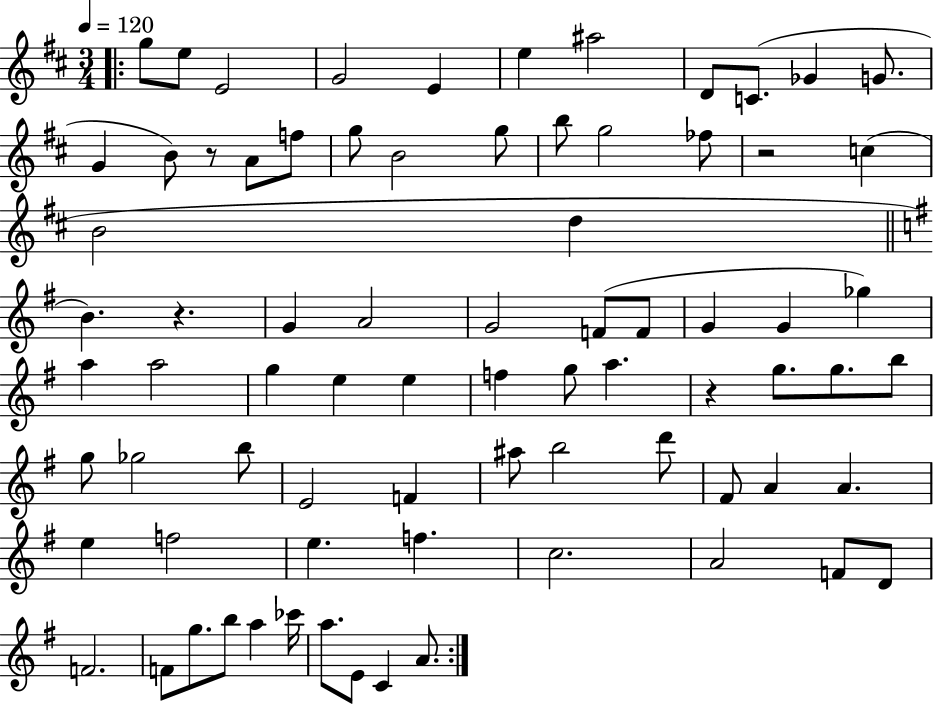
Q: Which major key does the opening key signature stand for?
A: D major